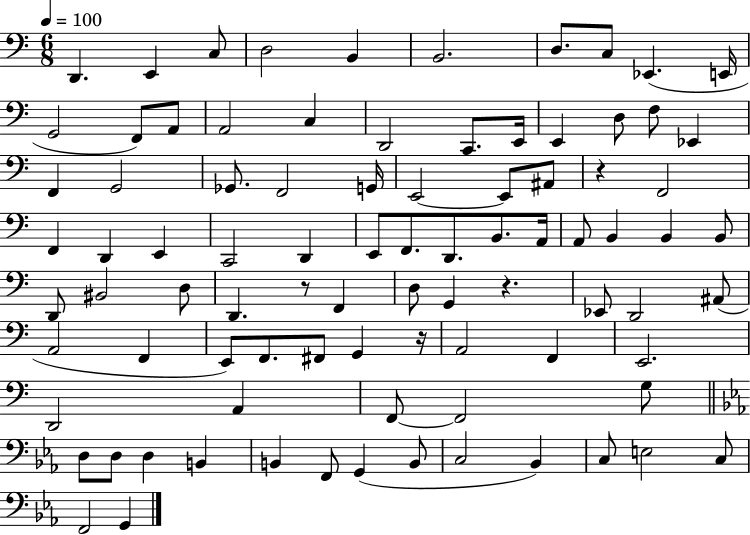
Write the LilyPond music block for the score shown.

{
  \clef bass
  \numericTimeSignature
  \time 6/8
  \key c \major
  \tempo 4 = 100
  d,4. e,4 c8 | d2 b,4 | b,2. | d8. c8 ees,4.( e,16 | \break g,2 f,8) a,8 | a,2 c4 | d,2 c,8. e,16 | e,4 d8 f8 ees,4 | \break f,4 g,2 | ges,8. f,2 g,16 | e,2~ e,8 ais,8 | r4 f,2 | \break f,4 d,4 e,4 | c,2 d,4 | e,8 f,8. d,8. b,8. a,16 | a,8 b,4 b,4 b,8 | \break d,8 bis,2 d8 | d,4. r8 f,4 | d8 g,4 r4. | ees,8 d,2 ais,8( | \break a,2 f,4 | e,8) f,8. fis,8 g,4 r16 | a,2 f,4 | e,2. | \break d,2 a,4 | f,8~ f,2 g8 | \bar "||" \break \key c \minor d8 d8 d4 b,4 | b,4 f,8 g,4( b,8 | c2 bes,4) | c8 e2 c8 | \break f,2 g,4 | \bar "|."
}